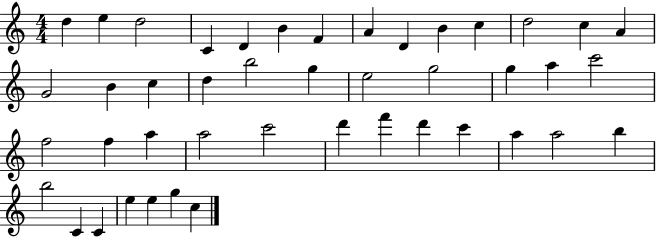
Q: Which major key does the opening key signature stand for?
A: C major